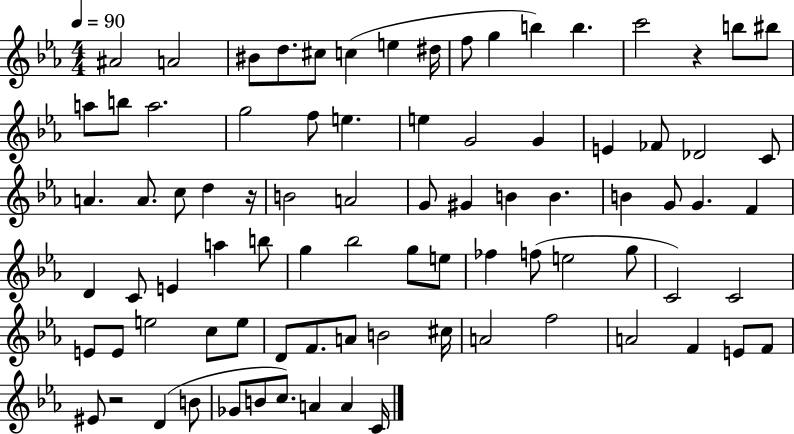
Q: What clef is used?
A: treble